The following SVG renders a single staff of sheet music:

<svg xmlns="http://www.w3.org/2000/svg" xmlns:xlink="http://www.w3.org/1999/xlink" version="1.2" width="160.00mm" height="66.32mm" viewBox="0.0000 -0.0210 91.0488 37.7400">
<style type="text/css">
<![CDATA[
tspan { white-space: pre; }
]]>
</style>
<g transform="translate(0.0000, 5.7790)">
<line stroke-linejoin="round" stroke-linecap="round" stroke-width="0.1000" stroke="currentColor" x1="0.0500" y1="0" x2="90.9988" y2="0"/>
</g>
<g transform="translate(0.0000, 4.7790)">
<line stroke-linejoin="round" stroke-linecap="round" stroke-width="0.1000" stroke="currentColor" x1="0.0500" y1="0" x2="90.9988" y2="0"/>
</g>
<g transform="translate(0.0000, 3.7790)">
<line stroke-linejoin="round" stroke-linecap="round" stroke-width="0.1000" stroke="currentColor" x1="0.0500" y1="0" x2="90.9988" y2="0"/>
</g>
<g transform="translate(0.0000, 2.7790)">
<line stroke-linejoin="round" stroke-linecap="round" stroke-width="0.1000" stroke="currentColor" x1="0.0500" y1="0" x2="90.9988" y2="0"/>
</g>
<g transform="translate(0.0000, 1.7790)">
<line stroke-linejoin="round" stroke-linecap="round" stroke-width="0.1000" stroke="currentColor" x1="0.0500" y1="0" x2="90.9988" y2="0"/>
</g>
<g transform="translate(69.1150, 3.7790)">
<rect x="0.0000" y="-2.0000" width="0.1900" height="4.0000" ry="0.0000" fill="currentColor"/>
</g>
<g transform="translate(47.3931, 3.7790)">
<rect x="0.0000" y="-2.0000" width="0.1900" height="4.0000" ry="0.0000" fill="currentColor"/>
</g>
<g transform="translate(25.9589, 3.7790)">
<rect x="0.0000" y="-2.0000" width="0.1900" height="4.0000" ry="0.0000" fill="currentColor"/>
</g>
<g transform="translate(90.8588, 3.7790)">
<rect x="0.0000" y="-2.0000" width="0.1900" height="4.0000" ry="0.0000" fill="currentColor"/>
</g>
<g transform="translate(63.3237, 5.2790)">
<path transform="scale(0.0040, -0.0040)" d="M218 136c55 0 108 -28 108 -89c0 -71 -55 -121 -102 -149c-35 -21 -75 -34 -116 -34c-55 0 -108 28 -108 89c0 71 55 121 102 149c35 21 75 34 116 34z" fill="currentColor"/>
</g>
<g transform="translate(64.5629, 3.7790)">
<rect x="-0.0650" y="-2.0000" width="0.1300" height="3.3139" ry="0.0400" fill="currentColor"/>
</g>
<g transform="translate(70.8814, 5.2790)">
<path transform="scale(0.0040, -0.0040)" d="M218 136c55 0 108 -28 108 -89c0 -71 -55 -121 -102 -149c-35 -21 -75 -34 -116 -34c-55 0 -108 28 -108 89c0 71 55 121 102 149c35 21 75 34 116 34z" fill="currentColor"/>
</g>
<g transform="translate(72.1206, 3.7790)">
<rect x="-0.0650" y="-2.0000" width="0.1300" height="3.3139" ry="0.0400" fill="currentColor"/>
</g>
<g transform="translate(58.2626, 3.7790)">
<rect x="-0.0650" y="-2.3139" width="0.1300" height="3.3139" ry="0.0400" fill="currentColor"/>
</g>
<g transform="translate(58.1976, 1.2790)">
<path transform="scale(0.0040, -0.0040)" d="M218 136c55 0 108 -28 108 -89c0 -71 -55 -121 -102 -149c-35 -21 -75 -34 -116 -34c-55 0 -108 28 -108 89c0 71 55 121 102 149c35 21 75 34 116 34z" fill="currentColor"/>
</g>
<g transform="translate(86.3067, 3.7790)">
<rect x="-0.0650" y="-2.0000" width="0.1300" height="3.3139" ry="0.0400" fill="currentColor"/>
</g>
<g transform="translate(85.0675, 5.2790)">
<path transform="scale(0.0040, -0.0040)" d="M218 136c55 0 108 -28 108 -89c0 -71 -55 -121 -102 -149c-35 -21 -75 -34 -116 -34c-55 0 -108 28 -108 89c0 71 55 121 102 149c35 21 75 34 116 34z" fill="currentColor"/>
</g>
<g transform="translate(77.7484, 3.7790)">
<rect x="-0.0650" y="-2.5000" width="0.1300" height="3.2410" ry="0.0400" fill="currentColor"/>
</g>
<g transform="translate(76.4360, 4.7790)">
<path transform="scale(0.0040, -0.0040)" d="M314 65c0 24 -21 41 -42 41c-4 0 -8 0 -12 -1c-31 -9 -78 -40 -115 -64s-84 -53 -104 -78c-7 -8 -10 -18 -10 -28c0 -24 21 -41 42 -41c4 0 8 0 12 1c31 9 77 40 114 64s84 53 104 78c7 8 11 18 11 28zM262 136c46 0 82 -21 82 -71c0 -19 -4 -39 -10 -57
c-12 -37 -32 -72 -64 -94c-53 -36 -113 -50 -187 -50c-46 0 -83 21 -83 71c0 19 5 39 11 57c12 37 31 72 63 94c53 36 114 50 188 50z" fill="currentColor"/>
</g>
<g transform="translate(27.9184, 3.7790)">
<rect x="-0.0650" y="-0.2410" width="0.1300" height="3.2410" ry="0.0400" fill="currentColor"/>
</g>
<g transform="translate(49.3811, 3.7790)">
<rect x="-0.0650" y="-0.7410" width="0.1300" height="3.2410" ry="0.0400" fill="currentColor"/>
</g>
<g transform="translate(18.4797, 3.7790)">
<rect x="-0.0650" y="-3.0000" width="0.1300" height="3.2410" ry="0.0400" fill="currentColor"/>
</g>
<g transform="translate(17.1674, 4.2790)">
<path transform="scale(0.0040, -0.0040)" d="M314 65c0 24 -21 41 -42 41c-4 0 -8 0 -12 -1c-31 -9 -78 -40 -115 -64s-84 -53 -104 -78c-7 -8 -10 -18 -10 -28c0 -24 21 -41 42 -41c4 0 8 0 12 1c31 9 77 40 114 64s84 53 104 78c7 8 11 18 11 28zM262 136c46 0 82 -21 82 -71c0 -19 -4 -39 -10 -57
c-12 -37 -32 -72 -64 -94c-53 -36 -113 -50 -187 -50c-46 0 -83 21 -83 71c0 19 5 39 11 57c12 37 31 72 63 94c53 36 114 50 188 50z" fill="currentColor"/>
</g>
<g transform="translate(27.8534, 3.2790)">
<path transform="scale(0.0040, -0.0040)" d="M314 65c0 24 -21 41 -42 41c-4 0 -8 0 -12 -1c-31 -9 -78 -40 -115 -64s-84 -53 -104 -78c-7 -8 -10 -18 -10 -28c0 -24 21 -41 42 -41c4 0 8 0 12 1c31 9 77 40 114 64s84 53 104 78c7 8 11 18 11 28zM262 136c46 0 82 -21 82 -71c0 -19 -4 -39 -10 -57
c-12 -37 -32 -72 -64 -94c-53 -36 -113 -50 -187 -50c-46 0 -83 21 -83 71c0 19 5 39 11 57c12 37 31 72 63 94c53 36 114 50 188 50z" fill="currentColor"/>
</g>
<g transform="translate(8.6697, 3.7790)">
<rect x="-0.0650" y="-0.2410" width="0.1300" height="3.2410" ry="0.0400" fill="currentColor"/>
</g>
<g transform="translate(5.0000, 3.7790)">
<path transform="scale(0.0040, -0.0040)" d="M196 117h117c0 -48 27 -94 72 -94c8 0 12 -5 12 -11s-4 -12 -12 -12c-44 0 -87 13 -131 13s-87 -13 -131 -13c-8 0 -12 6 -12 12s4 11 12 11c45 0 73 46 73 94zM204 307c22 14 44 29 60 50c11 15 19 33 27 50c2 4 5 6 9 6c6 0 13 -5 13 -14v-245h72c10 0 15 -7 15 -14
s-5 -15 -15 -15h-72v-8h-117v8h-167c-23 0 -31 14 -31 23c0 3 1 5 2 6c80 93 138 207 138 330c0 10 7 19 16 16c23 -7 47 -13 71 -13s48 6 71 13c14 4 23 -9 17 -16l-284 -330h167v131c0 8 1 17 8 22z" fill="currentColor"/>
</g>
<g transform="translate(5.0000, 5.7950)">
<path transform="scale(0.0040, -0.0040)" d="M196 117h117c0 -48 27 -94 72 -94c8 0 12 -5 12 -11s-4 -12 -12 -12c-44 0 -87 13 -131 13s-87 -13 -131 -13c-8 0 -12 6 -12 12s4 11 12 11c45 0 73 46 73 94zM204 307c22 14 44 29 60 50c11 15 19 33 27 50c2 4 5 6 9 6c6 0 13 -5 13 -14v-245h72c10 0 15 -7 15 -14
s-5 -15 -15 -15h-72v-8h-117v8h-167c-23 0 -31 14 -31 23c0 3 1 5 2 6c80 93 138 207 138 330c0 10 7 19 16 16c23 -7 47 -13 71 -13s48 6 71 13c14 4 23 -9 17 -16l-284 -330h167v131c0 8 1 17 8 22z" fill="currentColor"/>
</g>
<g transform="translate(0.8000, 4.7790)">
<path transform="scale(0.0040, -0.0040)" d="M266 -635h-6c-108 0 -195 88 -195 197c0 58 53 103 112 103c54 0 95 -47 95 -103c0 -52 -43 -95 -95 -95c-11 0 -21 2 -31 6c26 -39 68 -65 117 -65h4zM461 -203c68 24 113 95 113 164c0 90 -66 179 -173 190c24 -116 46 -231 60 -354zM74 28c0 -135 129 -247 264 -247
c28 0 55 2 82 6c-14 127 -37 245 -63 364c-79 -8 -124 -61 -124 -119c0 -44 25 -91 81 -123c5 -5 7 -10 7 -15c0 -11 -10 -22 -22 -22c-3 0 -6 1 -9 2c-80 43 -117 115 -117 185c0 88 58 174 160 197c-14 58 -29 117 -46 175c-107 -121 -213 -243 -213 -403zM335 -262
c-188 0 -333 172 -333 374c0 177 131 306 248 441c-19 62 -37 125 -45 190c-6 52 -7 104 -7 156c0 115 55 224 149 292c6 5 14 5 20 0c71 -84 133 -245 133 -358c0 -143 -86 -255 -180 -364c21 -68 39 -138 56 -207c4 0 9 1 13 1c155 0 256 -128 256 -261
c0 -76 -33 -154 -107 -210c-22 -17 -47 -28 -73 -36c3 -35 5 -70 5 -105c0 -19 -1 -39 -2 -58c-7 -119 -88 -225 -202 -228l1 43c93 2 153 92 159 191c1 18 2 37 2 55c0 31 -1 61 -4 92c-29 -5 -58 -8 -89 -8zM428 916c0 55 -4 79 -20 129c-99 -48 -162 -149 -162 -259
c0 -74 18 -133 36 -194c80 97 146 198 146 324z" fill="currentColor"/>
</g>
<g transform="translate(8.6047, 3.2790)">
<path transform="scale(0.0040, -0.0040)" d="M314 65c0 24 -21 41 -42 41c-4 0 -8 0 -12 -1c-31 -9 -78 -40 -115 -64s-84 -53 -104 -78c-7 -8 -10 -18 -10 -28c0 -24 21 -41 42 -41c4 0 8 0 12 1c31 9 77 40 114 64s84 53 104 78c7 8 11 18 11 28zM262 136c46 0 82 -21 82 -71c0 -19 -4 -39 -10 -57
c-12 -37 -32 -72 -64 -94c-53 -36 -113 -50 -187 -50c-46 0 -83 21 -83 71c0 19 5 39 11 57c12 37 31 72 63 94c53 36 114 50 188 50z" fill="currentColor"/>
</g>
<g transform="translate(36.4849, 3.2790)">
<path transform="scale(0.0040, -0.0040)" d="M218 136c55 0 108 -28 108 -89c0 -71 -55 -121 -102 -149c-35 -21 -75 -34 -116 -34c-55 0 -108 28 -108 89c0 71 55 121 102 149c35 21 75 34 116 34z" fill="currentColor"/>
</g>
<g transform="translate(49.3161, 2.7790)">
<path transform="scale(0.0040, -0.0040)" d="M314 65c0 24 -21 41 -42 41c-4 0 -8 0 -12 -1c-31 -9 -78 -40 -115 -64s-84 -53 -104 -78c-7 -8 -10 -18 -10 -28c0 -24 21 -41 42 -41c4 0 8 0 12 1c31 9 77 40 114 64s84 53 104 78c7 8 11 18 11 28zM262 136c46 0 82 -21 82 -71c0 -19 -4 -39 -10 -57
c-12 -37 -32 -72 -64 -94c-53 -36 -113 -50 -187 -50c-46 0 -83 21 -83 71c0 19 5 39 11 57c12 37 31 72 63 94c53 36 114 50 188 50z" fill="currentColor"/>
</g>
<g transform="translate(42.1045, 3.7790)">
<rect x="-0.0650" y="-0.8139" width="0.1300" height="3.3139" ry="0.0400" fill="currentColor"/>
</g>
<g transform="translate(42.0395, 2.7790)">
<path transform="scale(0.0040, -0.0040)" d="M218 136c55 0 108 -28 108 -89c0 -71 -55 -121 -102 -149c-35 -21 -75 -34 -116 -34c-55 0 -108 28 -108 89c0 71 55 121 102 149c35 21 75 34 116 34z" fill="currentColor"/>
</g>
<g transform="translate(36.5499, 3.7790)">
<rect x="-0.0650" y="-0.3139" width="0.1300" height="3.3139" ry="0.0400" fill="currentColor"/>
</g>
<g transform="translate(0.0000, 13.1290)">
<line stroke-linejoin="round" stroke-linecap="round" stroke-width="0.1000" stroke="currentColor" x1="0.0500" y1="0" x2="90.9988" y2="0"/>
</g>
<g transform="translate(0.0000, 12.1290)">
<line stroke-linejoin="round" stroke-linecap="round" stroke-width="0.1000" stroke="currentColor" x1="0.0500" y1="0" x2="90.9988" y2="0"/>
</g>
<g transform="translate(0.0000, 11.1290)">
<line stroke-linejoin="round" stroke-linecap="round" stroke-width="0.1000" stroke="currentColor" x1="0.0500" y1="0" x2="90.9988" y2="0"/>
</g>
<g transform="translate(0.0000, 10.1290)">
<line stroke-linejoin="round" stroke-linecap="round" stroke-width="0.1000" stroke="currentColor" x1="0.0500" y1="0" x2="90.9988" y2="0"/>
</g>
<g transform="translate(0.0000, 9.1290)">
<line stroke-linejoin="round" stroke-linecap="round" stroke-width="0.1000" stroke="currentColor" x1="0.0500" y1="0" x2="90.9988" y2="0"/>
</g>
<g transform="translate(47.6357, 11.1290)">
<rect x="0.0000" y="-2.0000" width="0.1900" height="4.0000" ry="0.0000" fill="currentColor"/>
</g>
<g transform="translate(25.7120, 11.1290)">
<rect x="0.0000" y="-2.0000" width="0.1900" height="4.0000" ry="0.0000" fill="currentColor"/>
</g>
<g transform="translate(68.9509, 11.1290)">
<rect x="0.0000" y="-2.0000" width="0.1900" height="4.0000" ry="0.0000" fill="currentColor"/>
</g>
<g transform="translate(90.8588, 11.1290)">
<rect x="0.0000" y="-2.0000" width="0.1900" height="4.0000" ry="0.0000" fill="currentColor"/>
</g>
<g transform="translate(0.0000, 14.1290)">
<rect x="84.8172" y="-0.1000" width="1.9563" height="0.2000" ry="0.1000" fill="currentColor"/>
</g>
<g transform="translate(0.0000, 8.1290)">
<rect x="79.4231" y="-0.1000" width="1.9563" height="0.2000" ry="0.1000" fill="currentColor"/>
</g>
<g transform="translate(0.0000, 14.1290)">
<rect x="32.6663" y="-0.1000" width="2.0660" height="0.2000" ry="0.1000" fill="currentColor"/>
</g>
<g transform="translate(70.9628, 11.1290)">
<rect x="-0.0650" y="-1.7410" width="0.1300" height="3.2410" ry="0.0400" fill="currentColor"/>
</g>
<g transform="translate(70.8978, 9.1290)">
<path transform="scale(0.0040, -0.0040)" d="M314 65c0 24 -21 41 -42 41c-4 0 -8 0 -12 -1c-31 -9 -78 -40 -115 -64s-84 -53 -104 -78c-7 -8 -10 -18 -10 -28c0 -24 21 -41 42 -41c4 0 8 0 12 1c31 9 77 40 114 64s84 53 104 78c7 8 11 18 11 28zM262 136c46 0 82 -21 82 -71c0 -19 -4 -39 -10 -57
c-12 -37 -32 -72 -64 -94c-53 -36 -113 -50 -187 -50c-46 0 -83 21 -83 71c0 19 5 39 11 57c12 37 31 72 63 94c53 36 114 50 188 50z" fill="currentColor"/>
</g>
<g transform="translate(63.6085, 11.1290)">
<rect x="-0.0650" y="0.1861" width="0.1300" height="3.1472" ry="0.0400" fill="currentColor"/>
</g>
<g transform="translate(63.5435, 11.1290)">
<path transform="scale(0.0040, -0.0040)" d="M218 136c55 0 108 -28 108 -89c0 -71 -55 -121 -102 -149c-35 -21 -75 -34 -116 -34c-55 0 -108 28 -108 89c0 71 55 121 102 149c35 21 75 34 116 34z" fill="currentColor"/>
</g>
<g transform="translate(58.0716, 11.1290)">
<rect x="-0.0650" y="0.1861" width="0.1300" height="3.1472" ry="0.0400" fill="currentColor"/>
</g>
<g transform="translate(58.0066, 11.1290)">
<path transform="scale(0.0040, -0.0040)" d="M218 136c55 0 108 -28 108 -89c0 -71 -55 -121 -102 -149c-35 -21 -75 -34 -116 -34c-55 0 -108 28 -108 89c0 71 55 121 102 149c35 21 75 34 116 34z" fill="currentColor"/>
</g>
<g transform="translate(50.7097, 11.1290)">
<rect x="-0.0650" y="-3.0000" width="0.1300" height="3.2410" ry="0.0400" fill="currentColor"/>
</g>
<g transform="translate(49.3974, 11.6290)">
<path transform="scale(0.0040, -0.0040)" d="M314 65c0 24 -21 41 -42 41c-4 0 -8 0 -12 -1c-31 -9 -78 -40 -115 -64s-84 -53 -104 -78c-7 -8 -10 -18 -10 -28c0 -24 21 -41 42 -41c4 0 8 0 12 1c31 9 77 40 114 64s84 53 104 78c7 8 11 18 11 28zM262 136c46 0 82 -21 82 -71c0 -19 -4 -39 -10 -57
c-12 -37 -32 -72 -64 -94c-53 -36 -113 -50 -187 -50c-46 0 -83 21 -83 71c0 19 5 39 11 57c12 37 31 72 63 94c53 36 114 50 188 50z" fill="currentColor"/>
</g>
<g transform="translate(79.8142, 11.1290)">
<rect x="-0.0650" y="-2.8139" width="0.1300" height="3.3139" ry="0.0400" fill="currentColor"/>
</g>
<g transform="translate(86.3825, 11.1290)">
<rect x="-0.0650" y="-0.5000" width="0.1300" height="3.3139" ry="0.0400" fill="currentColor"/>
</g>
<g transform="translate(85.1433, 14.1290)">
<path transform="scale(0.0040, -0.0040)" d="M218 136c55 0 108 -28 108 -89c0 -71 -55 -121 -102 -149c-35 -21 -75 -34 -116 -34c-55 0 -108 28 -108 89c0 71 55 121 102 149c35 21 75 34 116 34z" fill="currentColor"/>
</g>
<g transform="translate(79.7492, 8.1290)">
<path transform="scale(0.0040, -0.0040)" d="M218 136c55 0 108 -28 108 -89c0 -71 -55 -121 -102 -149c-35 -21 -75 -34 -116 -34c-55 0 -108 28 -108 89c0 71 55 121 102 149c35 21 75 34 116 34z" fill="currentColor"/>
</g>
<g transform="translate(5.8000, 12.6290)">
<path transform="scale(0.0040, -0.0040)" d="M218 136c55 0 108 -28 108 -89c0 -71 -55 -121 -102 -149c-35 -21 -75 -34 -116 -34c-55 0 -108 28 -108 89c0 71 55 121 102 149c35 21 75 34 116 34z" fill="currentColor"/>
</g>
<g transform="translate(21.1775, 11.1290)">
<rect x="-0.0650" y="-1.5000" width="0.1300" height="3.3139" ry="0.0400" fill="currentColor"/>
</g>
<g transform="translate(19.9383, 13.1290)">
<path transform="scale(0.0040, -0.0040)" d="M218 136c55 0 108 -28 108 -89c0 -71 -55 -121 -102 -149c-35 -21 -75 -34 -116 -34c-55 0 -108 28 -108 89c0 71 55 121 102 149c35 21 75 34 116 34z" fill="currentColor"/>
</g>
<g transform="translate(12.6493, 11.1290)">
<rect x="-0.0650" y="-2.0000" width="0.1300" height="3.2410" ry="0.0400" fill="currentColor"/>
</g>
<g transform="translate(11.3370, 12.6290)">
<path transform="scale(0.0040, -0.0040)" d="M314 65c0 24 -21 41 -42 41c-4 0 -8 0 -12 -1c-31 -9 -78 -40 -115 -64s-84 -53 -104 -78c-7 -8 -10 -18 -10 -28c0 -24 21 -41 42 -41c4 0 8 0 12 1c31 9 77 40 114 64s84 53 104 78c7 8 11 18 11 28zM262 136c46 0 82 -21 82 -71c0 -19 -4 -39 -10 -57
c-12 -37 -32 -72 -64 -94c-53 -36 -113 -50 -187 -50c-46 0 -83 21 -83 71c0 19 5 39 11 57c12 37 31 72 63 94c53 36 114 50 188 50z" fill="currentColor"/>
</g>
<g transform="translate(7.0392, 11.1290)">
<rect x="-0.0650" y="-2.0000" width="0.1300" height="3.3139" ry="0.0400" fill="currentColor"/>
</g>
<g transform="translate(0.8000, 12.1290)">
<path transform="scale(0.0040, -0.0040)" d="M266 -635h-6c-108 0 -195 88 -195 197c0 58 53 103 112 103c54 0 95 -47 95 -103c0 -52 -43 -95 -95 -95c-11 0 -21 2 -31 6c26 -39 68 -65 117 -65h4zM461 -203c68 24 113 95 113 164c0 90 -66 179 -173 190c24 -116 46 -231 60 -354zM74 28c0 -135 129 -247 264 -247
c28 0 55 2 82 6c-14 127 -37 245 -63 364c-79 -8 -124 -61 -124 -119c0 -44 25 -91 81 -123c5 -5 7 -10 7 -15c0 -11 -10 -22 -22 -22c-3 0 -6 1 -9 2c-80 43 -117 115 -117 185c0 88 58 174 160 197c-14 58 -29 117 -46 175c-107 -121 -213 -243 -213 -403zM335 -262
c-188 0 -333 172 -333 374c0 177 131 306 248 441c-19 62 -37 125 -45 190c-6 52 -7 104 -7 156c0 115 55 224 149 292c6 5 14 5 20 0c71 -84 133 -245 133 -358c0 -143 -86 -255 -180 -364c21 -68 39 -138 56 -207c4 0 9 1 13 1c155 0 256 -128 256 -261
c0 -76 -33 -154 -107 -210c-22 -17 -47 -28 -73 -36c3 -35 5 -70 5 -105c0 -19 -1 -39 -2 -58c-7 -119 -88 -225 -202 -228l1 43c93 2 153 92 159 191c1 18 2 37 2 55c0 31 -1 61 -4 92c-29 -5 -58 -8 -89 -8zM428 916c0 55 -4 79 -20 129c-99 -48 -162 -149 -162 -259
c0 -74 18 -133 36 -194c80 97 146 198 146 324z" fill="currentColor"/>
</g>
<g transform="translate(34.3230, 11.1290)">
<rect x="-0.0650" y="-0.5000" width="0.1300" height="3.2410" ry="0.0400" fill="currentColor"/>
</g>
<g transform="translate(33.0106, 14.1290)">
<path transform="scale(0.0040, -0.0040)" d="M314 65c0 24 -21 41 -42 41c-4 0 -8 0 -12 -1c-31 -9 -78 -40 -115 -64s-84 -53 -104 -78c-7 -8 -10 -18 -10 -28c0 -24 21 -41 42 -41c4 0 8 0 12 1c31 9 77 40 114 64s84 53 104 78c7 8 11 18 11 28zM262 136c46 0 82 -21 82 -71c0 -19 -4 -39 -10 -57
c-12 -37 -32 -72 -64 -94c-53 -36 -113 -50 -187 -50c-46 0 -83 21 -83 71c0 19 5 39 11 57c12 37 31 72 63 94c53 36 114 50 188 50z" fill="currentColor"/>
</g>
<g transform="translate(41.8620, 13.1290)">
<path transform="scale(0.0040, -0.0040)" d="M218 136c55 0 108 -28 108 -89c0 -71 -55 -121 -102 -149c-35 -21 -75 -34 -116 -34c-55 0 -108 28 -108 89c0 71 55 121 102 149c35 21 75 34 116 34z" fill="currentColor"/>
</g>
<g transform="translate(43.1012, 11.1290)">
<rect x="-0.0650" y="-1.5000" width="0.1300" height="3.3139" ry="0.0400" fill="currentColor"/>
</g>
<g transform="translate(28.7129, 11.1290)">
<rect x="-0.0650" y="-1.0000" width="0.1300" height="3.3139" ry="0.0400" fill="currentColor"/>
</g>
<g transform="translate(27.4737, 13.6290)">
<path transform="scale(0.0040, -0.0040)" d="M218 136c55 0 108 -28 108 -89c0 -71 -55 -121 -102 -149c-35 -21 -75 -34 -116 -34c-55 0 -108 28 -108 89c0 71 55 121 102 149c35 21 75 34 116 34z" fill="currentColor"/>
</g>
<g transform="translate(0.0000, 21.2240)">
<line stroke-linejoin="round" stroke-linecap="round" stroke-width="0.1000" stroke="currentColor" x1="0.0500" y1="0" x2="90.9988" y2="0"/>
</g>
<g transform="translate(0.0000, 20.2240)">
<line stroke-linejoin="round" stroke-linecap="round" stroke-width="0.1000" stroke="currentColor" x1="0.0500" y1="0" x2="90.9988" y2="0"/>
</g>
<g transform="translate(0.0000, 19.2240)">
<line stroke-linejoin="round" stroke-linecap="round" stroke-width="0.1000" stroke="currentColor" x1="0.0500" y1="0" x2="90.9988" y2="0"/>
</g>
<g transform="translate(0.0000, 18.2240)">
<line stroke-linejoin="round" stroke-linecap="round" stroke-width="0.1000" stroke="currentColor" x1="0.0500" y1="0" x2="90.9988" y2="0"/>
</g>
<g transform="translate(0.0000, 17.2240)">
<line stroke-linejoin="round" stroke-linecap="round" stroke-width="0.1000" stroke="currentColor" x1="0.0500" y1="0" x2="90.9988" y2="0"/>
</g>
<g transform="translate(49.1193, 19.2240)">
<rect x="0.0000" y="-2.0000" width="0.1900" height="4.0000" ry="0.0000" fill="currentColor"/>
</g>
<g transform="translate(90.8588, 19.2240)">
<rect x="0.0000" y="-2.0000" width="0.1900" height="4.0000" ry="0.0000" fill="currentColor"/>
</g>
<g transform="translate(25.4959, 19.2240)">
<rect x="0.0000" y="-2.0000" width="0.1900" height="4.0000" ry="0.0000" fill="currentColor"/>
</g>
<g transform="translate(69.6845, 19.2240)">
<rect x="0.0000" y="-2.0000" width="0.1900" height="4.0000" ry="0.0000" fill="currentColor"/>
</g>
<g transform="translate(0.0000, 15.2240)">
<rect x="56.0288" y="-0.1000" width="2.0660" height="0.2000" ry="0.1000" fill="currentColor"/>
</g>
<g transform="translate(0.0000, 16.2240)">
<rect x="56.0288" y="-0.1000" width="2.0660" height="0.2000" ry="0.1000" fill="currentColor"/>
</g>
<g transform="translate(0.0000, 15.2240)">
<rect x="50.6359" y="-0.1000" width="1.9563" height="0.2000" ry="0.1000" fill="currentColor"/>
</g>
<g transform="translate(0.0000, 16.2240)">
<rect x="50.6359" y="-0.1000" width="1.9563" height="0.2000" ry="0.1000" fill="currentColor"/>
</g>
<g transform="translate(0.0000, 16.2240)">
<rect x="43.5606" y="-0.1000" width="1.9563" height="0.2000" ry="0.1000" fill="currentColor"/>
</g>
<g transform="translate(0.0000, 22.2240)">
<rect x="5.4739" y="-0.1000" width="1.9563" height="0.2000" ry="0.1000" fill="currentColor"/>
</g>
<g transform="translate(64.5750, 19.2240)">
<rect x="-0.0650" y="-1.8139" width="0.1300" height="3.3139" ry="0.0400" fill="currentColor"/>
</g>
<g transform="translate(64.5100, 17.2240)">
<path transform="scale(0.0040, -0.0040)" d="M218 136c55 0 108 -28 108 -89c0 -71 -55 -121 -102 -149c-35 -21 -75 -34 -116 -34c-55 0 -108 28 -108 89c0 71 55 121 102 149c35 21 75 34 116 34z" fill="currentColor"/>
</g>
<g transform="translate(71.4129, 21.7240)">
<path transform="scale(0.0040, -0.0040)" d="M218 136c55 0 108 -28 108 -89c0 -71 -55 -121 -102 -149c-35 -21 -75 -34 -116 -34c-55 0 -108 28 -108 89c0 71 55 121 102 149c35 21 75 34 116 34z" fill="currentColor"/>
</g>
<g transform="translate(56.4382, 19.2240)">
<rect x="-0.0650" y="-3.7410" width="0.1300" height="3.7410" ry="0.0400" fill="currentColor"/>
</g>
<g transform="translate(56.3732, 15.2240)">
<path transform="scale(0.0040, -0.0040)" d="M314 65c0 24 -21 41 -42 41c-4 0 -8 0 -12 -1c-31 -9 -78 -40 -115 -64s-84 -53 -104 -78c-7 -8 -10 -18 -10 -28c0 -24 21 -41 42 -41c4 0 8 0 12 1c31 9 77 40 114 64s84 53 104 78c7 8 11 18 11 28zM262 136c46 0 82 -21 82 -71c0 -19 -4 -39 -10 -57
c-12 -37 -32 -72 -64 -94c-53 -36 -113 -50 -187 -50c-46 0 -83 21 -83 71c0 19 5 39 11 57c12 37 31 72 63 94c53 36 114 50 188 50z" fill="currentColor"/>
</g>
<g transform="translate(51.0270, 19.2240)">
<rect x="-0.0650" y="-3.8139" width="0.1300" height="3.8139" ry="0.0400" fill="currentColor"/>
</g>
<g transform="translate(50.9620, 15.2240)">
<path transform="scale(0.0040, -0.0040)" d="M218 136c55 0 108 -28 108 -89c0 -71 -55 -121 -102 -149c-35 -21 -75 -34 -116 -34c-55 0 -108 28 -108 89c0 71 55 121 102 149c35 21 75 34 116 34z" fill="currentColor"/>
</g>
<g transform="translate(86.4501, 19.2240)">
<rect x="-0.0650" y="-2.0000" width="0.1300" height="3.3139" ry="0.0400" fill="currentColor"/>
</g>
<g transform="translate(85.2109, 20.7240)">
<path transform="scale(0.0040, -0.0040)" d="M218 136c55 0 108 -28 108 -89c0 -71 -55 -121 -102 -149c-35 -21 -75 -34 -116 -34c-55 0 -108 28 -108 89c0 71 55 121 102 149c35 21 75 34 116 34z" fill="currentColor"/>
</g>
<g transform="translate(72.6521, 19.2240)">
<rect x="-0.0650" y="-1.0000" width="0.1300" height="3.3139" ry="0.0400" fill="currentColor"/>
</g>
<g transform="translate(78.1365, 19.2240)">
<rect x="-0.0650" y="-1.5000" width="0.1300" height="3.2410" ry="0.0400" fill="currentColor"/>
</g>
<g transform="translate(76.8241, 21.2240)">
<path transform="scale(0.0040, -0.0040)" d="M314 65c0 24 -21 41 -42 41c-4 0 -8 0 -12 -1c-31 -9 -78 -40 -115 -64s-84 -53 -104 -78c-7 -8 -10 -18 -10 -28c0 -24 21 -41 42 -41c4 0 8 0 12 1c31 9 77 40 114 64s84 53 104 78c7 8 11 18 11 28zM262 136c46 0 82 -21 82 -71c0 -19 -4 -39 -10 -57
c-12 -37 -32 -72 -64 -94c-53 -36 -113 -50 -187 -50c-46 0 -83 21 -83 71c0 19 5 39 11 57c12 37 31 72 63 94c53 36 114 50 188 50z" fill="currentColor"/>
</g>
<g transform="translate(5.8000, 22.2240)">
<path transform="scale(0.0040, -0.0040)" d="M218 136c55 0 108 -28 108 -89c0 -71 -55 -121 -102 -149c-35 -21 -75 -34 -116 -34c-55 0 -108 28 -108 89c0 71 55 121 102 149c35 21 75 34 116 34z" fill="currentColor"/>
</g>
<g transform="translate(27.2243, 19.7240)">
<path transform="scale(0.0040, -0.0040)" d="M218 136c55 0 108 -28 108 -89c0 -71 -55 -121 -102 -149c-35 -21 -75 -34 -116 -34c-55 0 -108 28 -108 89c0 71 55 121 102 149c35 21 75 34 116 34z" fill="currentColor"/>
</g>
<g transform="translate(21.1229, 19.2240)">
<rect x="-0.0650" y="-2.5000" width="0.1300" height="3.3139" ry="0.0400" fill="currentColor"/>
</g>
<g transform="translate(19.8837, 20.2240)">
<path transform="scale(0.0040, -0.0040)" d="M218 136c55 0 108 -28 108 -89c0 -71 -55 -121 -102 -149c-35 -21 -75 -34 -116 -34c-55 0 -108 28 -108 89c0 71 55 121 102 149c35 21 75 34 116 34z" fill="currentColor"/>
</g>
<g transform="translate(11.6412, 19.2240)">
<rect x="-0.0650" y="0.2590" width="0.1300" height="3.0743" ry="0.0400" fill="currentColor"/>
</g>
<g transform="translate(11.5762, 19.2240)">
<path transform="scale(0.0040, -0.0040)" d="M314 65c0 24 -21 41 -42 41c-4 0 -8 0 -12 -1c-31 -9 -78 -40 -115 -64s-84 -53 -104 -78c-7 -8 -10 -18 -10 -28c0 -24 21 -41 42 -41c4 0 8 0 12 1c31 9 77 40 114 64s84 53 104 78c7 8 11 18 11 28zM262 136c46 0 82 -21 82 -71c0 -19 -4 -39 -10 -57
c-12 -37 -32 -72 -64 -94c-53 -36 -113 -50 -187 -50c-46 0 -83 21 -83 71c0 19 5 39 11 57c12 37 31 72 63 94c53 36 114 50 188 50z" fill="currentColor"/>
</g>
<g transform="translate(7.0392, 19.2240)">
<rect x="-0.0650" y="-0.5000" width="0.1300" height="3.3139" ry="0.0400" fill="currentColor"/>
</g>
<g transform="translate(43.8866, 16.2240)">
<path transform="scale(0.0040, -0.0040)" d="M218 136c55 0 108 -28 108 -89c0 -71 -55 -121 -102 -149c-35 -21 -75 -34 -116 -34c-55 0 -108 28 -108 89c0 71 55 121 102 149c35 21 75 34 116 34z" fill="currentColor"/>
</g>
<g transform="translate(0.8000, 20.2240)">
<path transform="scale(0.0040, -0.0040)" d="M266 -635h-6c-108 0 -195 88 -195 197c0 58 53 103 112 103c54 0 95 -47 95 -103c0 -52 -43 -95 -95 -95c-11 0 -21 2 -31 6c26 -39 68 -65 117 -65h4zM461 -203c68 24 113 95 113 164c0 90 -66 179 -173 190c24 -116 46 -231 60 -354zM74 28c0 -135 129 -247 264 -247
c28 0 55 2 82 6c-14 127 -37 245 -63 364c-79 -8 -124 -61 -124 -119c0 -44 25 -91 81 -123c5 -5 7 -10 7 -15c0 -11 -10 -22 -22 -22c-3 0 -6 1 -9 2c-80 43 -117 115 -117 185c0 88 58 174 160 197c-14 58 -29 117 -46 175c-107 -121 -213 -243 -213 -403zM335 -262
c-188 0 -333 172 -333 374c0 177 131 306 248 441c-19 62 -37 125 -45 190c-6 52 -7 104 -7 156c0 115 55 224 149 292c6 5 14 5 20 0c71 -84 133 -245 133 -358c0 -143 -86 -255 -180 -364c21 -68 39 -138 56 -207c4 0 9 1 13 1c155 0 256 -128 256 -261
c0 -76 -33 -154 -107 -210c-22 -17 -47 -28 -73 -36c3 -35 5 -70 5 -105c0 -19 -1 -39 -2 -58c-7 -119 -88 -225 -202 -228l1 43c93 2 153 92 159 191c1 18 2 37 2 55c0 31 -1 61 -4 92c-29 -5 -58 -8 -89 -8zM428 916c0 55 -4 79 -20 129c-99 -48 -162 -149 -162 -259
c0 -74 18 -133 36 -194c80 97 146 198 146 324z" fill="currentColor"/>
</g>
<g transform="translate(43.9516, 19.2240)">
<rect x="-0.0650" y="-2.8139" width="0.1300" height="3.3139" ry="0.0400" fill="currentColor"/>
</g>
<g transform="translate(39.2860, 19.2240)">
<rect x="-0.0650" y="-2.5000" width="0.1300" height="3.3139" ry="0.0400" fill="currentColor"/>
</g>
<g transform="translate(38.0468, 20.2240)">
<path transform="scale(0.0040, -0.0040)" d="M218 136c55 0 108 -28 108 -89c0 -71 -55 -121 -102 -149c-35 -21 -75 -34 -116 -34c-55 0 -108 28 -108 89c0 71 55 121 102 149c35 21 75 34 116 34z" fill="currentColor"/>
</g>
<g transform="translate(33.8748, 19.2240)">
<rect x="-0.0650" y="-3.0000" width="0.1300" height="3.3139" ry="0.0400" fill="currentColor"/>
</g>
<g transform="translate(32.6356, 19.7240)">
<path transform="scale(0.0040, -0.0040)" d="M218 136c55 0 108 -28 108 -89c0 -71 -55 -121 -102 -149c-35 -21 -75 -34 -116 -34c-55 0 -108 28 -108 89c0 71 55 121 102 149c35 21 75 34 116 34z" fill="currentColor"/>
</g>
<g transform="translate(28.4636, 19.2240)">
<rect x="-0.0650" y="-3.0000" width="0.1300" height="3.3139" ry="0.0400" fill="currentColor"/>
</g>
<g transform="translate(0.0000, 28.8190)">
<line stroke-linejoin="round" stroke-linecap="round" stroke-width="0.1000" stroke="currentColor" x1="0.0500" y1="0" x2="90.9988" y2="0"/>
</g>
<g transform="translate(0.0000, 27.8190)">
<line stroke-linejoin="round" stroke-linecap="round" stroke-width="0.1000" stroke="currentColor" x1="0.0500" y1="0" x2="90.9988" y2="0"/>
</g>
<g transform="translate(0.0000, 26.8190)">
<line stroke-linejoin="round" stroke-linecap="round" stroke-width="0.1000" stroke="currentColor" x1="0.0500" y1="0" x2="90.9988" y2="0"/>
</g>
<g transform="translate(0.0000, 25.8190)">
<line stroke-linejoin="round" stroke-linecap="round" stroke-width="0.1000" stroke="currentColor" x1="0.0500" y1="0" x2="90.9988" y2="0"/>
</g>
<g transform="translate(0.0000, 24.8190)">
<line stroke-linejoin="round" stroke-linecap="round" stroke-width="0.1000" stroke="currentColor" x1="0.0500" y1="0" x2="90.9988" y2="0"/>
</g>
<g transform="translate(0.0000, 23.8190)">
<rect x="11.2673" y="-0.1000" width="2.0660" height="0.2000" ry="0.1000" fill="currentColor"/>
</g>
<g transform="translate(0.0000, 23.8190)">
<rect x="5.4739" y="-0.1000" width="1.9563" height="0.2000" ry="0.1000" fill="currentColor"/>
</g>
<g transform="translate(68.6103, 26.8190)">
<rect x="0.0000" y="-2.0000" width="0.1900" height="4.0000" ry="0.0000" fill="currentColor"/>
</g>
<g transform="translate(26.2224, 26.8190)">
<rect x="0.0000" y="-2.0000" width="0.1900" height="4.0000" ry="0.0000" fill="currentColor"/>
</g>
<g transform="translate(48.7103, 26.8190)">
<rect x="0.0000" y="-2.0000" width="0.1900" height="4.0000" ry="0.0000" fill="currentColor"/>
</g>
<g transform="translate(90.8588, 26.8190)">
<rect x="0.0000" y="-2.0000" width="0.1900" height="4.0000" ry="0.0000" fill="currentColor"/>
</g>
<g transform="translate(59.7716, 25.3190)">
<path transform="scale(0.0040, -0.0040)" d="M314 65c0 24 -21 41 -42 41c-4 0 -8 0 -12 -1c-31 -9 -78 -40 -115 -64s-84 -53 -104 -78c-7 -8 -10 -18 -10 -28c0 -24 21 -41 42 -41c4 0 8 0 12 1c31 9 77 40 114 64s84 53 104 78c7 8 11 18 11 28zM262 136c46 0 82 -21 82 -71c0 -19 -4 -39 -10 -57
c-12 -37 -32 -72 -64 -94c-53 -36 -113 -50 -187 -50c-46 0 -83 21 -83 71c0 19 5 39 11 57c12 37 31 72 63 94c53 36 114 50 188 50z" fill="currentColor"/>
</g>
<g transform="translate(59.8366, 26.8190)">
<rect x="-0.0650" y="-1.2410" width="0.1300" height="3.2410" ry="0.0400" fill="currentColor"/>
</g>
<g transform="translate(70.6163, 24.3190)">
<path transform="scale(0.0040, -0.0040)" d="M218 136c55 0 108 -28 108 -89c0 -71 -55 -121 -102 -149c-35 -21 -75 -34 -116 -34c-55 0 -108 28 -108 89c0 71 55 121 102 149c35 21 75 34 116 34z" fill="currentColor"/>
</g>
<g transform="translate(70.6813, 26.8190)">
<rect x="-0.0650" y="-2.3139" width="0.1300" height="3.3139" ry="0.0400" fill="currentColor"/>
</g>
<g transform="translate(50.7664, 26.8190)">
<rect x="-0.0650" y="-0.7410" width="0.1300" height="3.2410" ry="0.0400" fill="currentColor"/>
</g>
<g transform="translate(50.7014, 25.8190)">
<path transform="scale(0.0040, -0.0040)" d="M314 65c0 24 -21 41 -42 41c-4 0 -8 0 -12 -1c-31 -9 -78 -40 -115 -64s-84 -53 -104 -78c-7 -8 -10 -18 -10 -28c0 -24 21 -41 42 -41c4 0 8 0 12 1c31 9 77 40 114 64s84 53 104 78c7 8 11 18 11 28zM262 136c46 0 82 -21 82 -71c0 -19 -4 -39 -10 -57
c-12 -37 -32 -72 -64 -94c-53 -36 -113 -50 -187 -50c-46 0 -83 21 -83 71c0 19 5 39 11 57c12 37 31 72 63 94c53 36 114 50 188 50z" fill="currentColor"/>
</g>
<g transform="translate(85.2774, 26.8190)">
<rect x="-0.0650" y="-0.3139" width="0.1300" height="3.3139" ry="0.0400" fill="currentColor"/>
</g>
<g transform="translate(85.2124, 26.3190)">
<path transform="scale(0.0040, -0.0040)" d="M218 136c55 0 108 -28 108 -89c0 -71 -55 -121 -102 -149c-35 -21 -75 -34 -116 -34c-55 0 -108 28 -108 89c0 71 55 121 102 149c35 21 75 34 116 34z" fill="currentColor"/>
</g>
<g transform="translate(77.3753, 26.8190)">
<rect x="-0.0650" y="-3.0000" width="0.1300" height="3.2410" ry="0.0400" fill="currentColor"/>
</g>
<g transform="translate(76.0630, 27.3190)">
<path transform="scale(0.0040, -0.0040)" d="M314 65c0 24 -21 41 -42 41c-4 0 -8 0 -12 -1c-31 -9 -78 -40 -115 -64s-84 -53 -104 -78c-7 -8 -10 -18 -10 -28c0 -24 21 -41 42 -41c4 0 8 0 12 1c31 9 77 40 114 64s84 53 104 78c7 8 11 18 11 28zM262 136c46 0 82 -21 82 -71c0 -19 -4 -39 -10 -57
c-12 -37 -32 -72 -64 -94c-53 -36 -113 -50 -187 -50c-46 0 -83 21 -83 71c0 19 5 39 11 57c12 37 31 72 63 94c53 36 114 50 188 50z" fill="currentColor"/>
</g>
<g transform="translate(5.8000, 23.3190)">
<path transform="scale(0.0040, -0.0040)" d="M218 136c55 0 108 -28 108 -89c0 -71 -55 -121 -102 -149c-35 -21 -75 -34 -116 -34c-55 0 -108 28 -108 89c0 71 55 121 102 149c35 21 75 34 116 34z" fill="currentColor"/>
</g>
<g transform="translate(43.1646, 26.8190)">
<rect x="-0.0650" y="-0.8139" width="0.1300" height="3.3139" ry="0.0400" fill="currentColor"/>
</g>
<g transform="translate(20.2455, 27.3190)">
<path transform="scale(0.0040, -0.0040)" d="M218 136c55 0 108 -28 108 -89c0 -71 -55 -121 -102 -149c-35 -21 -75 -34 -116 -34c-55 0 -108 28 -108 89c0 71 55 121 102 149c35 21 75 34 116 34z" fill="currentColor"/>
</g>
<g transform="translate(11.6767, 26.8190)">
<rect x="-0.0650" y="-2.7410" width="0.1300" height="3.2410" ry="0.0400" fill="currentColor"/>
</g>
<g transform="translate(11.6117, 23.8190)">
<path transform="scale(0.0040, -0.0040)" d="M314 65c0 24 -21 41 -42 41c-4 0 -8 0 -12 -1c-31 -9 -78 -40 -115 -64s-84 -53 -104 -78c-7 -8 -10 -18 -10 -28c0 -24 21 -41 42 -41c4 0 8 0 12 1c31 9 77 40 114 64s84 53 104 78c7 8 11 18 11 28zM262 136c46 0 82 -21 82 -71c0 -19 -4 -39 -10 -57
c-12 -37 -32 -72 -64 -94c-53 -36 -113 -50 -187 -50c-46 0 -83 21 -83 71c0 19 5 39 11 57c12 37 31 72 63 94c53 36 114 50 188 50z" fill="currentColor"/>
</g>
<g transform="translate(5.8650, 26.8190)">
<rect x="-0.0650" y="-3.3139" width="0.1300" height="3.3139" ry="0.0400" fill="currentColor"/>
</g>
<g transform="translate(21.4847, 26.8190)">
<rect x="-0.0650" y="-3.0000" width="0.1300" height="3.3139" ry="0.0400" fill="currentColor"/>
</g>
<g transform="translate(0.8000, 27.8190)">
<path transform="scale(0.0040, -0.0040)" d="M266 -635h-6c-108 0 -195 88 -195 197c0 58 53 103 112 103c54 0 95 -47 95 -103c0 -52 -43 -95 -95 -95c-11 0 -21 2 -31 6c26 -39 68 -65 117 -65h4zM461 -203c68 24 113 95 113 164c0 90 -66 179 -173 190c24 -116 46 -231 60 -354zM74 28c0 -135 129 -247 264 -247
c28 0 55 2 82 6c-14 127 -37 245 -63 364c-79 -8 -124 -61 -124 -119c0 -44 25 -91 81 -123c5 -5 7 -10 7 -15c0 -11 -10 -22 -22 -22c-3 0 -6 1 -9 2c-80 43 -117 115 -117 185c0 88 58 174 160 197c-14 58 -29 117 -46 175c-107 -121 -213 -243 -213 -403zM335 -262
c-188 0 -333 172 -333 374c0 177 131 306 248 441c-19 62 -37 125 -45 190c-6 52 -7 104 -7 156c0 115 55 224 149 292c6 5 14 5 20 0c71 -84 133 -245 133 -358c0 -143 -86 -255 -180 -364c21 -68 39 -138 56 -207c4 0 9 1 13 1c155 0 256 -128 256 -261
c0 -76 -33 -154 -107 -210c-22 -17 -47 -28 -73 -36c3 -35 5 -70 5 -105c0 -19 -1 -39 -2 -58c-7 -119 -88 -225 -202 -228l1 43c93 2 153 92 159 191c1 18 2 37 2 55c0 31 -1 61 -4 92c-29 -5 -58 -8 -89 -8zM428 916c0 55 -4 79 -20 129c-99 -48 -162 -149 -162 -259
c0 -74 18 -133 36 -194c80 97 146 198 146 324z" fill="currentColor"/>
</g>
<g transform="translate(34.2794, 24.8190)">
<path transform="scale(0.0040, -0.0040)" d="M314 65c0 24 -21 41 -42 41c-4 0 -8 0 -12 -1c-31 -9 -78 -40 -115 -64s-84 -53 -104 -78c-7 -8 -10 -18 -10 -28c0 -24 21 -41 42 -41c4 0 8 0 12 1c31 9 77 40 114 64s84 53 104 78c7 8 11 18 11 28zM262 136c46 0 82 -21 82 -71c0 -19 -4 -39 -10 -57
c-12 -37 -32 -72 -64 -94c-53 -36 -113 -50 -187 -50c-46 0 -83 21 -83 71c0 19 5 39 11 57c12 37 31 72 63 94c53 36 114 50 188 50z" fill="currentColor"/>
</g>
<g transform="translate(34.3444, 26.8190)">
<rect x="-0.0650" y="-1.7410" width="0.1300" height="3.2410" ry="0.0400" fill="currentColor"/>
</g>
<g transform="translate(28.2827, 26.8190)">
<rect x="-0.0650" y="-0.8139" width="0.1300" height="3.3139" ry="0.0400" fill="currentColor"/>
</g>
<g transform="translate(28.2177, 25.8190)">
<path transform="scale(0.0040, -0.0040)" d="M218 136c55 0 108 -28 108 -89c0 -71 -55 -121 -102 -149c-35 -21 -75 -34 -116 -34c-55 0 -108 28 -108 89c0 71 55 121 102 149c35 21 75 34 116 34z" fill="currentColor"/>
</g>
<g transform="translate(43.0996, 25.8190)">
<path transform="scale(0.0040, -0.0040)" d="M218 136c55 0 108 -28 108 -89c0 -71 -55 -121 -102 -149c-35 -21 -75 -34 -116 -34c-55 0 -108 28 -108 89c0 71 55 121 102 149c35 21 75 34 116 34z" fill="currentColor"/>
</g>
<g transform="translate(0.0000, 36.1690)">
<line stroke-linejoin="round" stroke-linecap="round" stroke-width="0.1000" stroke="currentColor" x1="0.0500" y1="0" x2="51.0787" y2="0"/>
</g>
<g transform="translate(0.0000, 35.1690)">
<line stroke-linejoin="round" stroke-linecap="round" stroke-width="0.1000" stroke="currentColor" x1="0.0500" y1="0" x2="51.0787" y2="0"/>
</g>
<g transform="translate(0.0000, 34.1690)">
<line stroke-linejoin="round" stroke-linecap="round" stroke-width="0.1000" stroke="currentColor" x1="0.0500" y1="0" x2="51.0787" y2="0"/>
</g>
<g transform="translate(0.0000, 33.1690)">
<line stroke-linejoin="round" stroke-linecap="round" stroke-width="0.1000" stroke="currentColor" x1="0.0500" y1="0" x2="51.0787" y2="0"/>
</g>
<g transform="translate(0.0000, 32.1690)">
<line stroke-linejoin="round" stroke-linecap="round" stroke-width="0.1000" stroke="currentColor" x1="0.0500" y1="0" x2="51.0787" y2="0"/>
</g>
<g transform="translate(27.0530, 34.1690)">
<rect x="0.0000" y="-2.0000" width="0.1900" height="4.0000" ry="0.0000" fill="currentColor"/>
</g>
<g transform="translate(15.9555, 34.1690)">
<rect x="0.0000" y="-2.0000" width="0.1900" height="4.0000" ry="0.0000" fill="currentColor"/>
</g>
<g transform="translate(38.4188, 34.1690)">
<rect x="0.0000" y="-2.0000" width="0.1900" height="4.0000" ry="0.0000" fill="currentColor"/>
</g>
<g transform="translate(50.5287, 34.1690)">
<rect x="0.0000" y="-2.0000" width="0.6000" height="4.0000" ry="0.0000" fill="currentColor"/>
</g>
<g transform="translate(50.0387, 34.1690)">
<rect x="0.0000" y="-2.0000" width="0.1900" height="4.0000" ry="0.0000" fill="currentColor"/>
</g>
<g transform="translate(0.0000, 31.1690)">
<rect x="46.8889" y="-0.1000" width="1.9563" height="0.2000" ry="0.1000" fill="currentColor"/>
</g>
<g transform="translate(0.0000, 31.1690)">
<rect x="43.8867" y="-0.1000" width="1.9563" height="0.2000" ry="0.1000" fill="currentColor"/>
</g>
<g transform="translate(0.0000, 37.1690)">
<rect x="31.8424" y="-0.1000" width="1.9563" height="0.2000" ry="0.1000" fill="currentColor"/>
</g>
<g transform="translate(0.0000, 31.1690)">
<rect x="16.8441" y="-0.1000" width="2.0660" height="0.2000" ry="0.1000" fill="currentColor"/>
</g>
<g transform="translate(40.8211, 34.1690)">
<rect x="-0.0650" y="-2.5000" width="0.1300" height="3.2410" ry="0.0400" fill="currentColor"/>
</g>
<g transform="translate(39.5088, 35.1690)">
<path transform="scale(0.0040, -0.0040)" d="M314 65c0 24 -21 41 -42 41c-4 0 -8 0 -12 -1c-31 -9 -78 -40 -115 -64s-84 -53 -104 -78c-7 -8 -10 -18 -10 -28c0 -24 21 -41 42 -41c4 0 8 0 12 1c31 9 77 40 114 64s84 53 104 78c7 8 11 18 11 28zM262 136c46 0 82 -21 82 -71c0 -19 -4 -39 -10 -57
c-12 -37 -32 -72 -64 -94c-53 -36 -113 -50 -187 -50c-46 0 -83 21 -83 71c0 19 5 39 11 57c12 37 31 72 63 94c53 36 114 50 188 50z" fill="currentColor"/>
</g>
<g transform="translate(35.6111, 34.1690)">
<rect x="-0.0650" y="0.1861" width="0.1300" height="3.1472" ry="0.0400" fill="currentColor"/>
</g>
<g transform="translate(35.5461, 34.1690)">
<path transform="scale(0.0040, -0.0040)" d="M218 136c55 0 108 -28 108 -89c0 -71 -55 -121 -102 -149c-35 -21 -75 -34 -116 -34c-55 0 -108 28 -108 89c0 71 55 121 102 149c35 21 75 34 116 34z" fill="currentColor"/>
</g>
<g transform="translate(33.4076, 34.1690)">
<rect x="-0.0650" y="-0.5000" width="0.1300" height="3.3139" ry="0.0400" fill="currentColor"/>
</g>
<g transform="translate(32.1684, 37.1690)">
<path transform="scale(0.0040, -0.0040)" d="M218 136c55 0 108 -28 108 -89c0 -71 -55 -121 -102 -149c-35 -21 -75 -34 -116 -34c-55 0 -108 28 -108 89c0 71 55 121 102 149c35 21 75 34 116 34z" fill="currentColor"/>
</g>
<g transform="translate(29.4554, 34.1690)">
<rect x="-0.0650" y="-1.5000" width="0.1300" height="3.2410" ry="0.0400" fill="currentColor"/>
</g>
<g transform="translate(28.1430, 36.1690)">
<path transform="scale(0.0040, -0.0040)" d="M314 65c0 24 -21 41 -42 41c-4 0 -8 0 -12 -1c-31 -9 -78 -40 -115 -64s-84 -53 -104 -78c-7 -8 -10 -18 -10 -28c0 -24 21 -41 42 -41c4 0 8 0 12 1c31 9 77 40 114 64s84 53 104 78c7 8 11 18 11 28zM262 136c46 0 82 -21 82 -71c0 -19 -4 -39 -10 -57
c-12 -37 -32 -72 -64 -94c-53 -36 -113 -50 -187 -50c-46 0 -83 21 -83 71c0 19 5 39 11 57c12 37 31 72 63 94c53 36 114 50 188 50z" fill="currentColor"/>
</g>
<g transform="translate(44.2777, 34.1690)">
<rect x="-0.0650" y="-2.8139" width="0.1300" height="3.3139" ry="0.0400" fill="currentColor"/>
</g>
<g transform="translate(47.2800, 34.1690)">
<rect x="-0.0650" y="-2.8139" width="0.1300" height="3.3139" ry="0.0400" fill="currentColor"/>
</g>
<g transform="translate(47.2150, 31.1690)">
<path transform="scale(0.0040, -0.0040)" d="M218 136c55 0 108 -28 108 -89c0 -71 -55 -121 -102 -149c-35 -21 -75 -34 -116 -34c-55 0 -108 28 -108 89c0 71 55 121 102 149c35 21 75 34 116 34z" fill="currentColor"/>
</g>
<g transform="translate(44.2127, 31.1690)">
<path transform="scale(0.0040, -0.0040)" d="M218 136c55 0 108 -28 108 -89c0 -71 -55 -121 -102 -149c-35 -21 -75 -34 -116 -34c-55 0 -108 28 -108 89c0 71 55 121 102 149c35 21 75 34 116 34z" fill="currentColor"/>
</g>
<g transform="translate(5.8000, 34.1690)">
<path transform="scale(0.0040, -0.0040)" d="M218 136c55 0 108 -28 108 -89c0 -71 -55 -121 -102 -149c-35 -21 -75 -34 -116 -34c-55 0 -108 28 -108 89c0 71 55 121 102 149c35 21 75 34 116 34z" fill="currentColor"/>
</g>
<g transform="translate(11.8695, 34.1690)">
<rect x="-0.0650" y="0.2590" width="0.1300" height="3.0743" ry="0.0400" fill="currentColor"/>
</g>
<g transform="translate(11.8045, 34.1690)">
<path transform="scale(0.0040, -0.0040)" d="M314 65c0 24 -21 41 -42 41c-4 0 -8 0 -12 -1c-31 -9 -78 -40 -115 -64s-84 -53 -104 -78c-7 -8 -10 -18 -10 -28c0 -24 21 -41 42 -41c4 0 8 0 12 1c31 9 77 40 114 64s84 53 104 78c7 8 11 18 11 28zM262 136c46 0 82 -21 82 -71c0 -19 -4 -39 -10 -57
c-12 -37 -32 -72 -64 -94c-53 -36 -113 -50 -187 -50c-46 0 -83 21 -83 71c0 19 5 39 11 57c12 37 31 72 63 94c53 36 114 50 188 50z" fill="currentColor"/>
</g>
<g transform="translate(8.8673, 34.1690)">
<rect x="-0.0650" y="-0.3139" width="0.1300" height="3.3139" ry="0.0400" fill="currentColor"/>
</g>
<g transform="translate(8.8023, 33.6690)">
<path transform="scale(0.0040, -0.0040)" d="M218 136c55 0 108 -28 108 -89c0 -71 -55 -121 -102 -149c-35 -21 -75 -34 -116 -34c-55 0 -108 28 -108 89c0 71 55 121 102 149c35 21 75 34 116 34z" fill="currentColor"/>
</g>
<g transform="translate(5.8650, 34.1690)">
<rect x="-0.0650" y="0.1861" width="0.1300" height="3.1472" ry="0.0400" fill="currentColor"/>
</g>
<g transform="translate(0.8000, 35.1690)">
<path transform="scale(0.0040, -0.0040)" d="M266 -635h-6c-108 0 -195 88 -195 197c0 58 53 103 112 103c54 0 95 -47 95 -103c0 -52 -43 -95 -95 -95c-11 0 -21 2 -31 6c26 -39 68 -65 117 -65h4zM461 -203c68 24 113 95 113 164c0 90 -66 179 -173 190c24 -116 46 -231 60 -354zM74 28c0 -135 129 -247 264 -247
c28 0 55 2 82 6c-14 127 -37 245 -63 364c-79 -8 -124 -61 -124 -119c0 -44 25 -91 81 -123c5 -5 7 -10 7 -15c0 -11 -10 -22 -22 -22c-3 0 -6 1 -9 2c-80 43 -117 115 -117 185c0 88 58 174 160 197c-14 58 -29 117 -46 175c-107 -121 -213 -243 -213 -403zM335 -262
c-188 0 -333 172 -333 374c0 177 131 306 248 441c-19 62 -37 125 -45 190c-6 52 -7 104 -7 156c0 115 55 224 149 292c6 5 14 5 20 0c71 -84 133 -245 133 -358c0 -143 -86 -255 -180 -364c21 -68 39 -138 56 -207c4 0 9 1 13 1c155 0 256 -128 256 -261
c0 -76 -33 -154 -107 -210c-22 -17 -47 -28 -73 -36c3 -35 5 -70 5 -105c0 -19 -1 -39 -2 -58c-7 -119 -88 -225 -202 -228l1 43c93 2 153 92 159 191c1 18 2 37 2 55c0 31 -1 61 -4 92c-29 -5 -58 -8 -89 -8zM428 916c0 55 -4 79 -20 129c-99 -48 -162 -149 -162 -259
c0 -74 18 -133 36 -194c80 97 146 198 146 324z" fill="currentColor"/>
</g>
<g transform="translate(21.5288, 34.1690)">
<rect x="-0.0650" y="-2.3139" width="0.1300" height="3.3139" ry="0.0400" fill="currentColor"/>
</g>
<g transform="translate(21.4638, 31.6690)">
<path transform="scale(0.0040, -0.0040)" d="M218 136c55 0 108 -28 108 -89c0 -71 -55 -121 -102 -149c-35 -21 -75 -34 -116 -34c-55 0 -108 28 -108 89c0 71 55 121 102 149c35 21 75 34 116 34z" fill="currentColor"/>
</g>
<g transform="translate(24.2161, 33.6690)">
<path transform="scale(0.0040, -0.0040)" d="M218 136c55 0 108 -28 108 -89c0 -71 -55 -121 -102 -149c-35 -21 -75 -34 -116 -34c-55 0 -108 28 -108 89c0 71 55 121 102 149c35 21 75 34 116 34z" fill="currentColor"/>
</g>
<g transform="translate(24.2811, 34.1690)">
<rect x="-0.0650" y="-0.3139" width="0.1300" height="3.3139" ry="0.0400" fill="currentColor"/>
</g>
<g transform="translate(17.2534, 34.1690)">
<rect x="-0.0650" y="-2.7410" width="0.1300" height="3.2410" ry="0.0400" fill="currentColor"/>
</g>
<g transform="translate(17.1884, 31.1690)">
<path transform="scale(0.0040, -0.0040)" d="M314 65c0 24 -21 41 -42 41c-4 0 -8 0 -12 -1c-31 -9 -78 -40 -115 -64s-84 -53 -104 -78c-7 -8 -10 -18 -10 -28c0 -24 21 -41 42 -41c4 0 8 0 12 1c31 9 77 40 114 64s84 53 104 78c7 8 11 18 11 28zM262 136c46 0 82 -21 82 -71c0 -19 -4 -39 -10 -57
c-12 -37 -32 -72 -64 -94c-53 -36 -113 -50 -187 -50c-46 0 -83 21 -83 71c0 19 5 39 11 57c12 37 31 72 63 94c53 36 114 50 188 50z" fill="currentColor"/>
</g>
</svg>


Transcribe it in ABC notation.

X:1
T:
M:4/4
L:1/8
K:C
c4 A4 | c4 c2 d2 | d4 g2 F2 | F2 G4 F2 |
F2 F4 E2 | D2 C4 E2 | A4 B2 B2 | f4 a2 C2 |
C2 B4 G2 | A2 A2 G2 a2 | c'2 c'4 f2 | D2 E4 F2 |
b2 a4 A2 | d2 f4 d2 | d4 e4 | g2 A4 c2 |
B2 c2 B4 | a4 g2 c2 | E4 C2 B2 | G4 a2 a2 |]